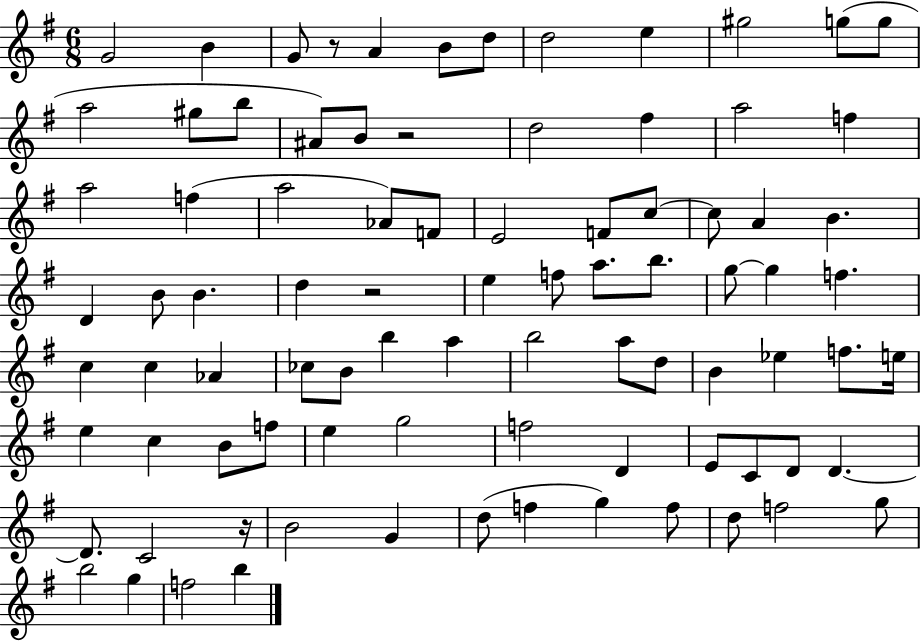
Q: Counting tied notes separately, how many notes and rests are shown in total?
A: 87